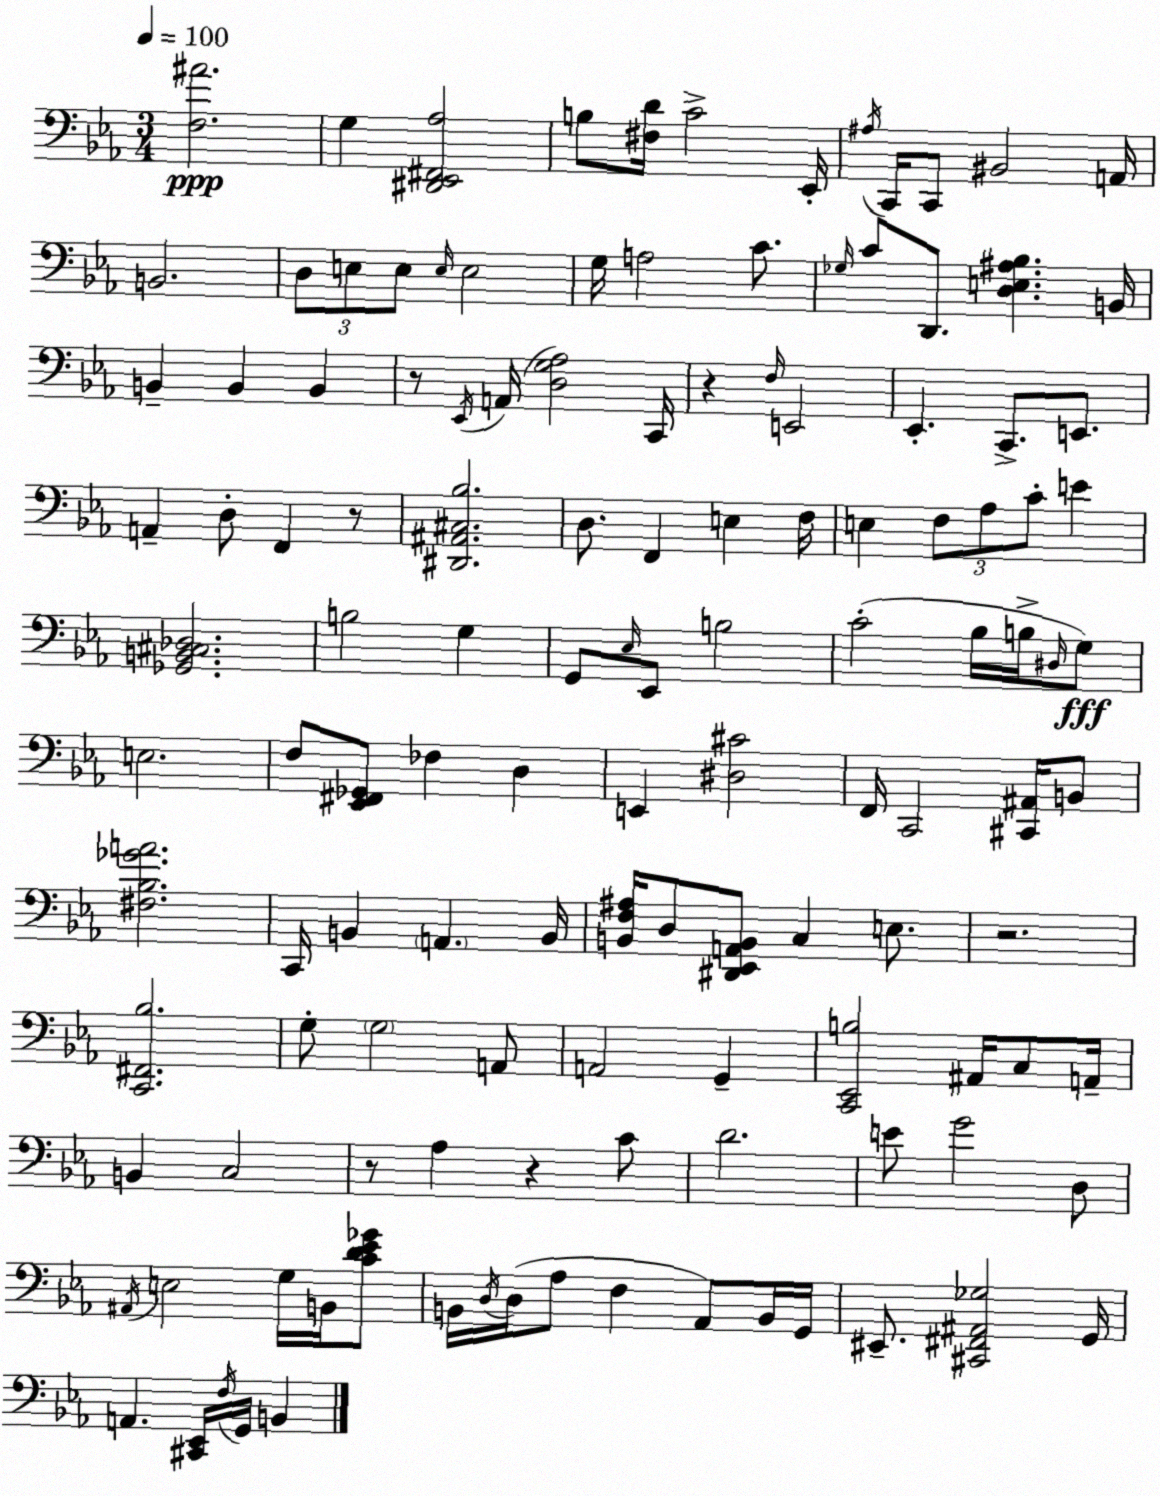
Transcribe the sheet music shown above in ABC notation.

X:1
T:
M:3/4
L:1/8
Q:1/4=100
K:Cm clef=bass
!ppp![F,^A]6 | G,2 [^D,,E,,^F,,A,]4 | =B, [^F,D]/2 !accent!C4 .E,,/2 | {/^A,/2} C,,/2 C,, ^B,,4 =A,,/2 |
=B,,6 | (3D, =E, =E, {=E,/2} =E,4 | G,/2 =A,4 C3/2 | {_G,/2} C D,,3/2 [D,=E,^A,B,]3 =B,,/2 |
!tenuto!=B,,2 =B,,2 =B,,2 | z {/E,,/2} (=A,,/2 [D,G,_A,]4) C,,/2 | z2 {F,/2} =E,,4 | .E,,3 !accent!C,,3/2 =E,,3/2 |
!tenuto!=A,,2 .D, F,,2 z | [^D,,^A,,^C,B,]6 | D,3/2 F,,2 =E,2 F,/2 | =E,2 (3F, A, .C =E2 |
[_G,,=B,,^C,_D,]6 | =B,4 G,2 | G,, {E,/2} E,, =B,4 | (.C4 B,/2 !accent!=B,/2 {^D,/2} !fff!G,) |
=E,6 | F, [E,,^F,,_G,,] _F,2 D,2 | =E,,2 [^D,^C]4 | F,,/2 C,,4 [^C,,^A,,]/2 =B,, |
[^F,B,_G=A]6 | C,,/2 =B,,2 =A,,3 =B,,/2 | [=B,,F,^A,]/2 D, [^D,,E,,=A,,=B,,] C,2 =E,3/2 | z6 |
[C,,^F,,B,]6 | .G, G,4 =A,, | =A,,4 !tenuto!G,,2 | [C,,E,,=B,]4 ^A,,/2 C, !tenuto!=A,,/2 |
=B,,2 C,4 | z A,2 z2 C | D6 | =E G4 D, |
{/^A,,/2} =E,4 G,/2 =B,,/2 [CD_E_G] | =B,,/2 {/D,/2} (D,/2 A, F,2 A,,) =B,,/2 G,,/2 | !tenuto!^E,,3/2 [^C,,^F,,^A,,_G,]4 =G,,/2 | =A,,3 [^C,,E,,]/2 {/F,/2} G,,/2 =B,,2 |]